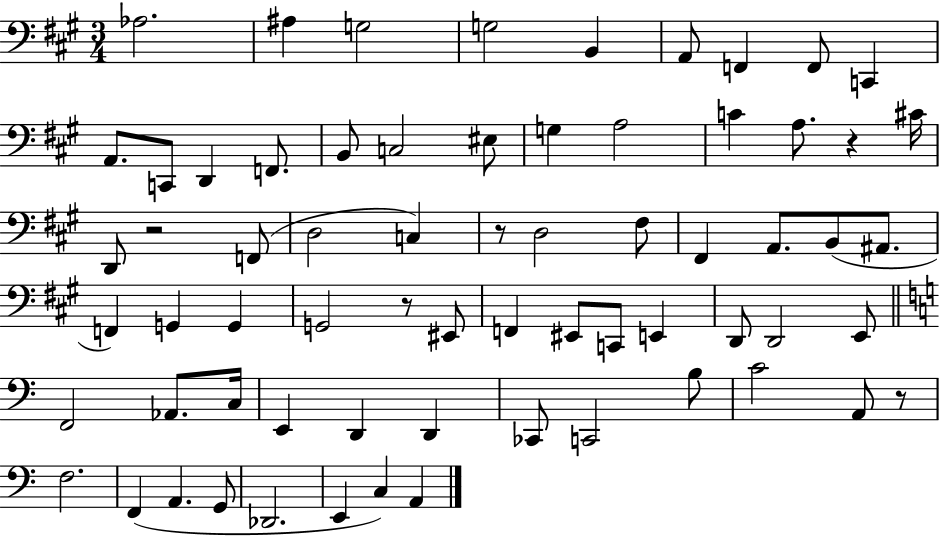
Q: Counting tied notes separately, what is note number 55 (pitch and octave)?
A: F3